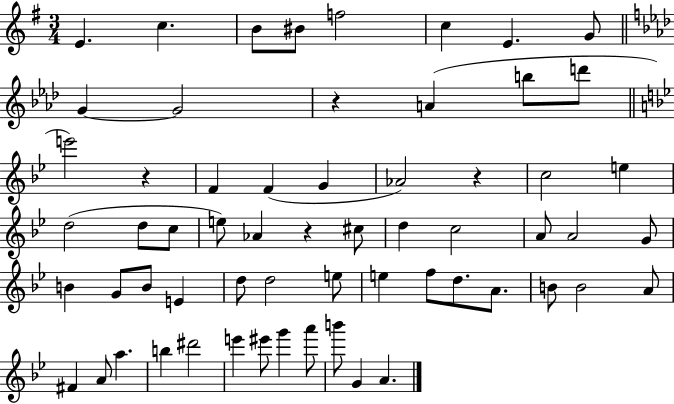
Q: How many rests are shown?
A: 4